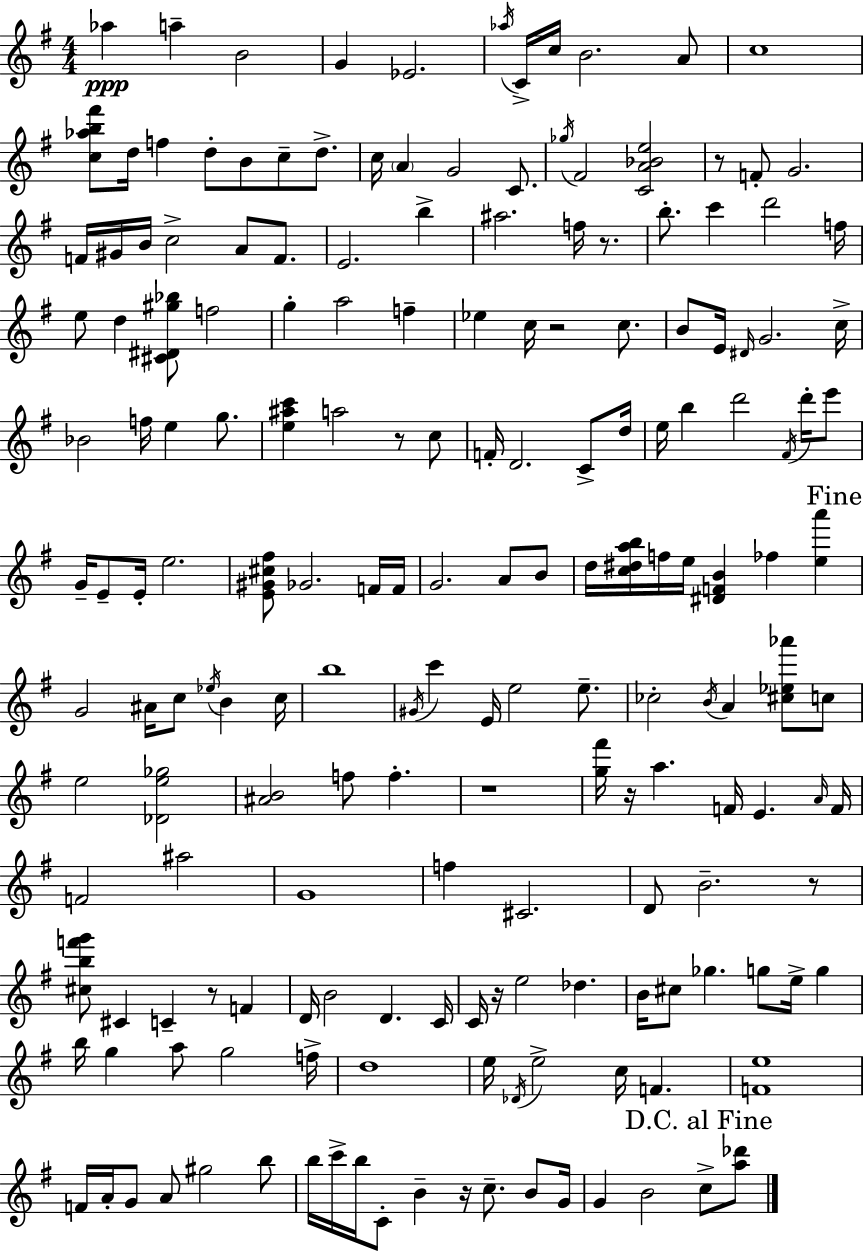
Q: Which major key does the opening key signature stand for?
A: G major